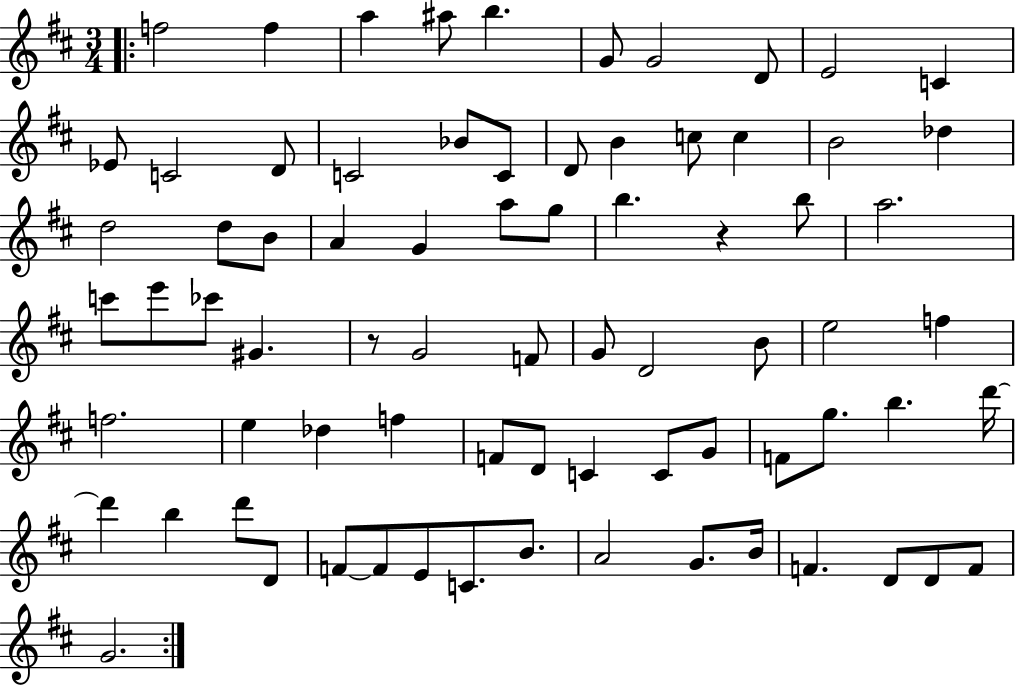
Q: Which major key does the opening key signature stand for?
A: D major